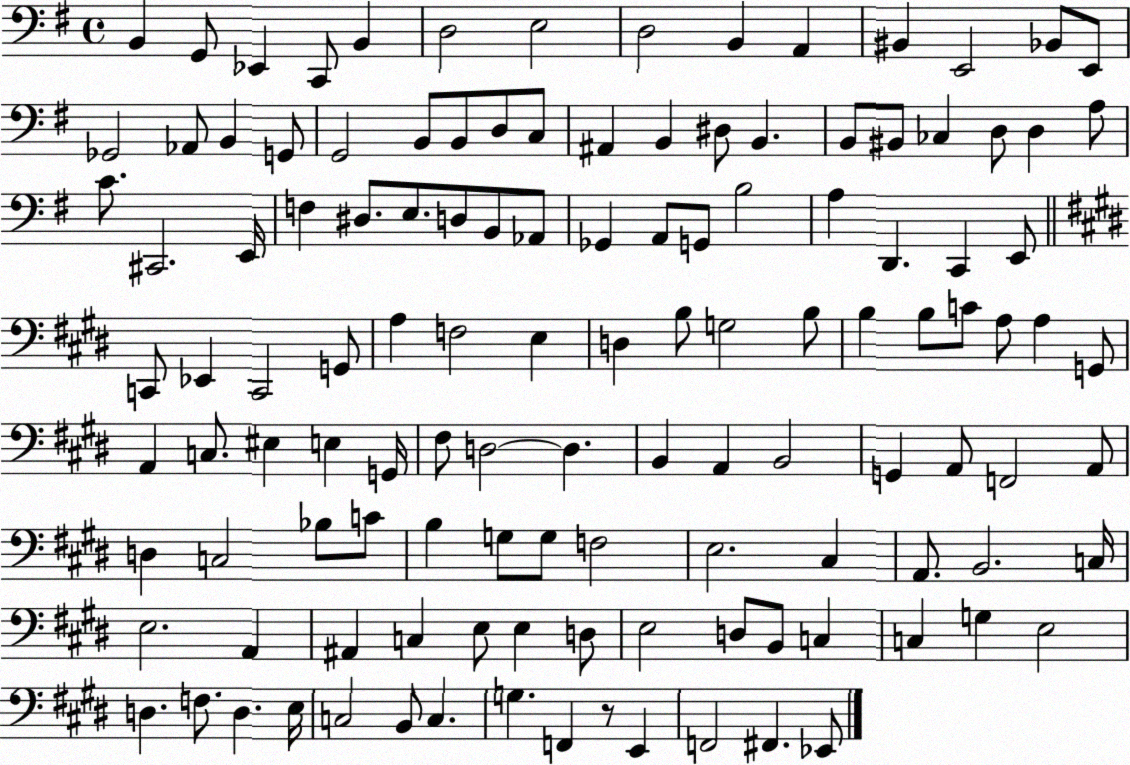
X:1
T:
M:C
L:1/8
K:G clef=bass
B,,2 G,, _E,,2 C,, B,,2 | D,4 E,4 | D,4 B,,2 A,,2 | ^B,,2 E,,4 _B,, E,, |
_G,,4 _A,, B,,2 =G,, | G,,4 B,, B,, D, C, | ^A,,2 B,,2 ^D, B,,3 | B,, ^B,, _C,2 D, D,2 A, |
C3/2 ^C,,6 E,,/2 | =F,2 ^D,3/2 E,3/2 =D, B,, _A,, | _G,,2 A,, =G,, B,4 | A,2 D,,3 C,,2 E,, ||
K:E clef=bass
=C,, _E,,2 =C,,4 =G,, | A,2 =F,4 E,2 | =D,2 B, =G,4 B, | B,2 B, =C A, A,2 =G,, |
A,,2 =C,3/2 ^E,2 =E,2 =G,,/2 | F, =D,4- =D,3 | B,,2 A,,2 B,,4 | =G,,2 A,, =F,,4 A,, |
=D,2 =C,4 _B, =C | B,2 =G, =G, =F,4 | E,6 C,2 | A,,3/2 B,,6 =C,/2 |
E,6 A,,2 | ^A,,2 =C,2 E, E,2 =D, | E,4 =D, B,, =C,2 | =C,2 =G,2 E,4 |
=D,3 =F,3/2 =D,3 E,/2 | =C,4 B,, =C,3 | =G,3 =F,,2 z E,,2 | =F,,4 ^F,,3 _E,, |]